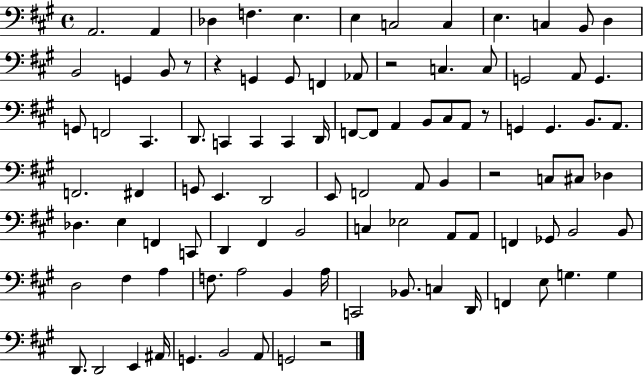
A2/h. A2/q Db3/q F3/q. E3/q. E3/q C3/h C3/q E3/q. C3/q B2/e D3/q B2/h G2/q B2/e R/e R/q G2/q G2/e F2/q Ab2/e R/h C3/q. C3/e G2/h A2/e G2/q. G2/e F2/h C#2/q. D2/e. C2/q C2/q C2/q D2/s F2/e F2/e A2/q B2/e C#3/e A2/e R/e G2/q G2/q. B2/e. A2/e. F2/h. F#2/q G2/e E2/q. D2/h E2/e F2/h A2/e B2/q R/h C3/e C#3/e Db3/q Db3/q. E3/q F2/q C2/e D2/q F#2/q B2/h C3/q Eb3/h A2/e A2/e F2/q Gb2/e B2/h B2/e D3/h F#3/q A3/q F3/e. A3/h B2/q A3/s C2/h Bb2/e. C3/q D2/s F2/q E3/e G3/q. G3/q D2/e. D2/h E2/q A#2/s G2/q. B2/h A2/e G2/h R/h